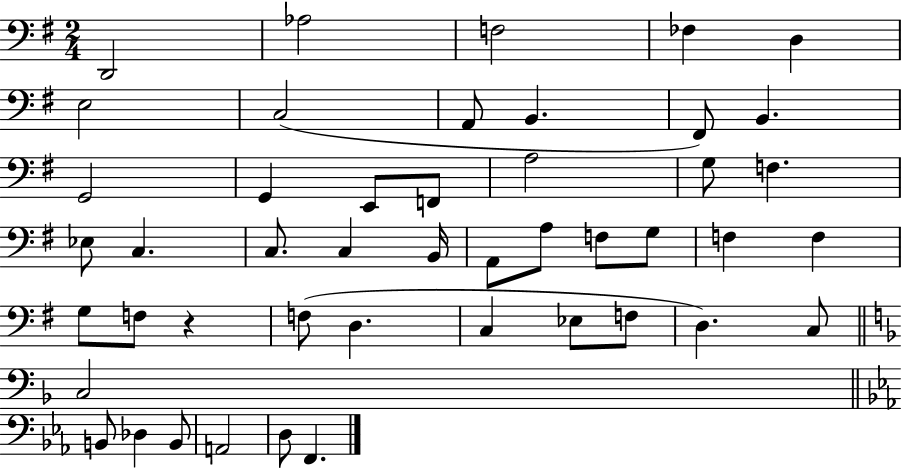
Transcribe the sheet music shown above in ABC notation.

X:1
T:
M:2/4
L:1/8
K:G clef=bass
D,,4 | _A,4 | =F,4 | _F,2 D,2 |
E,4 | (C,4 | A,, B,,3 | F,,) B,,3 |
G,,4 | G,,2 E,, =F,, | A,4 | G, =F,3 |
_E, C,3 | C,3/2 C,2 B,,/2 | A,, A, =F, G, | =F,2 =F,2 |
G, =F, z2 | (=F, D,3 | C,2 _E, =F, | D,3) C, ||
K:Dm clef=bass
C,4 ||
K:Cm clef=bass
=B,, _D,2 =B,, | =A,,4 | D, F,,3 |]